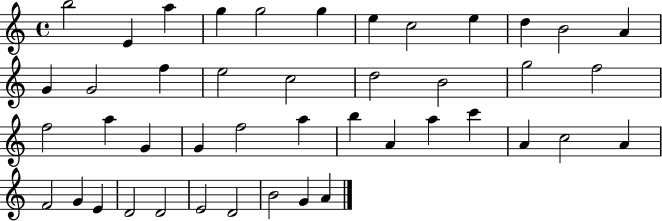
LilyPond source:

{
  \clef treble
  \time 4/4
  \defaultTimeSignature
  \key c \major
  b''2 e'4 a''4 | g''4 g''2 g''4 | e''4 c''2 e''4 | d''4 b'2 a'4 | \break g'4 g'2 f''4 | e''2 c''2 | d''2 b'2 | g''2 f''2 | \break f''2 a''4 g'4 | g'4 f''2 a''4 | b''4 a'4 a''4 c'''4 | a'4 c''2 a'4 | \break f'2 g'4 e'4 | d'2 d'2 | e'2 d'2 | b'2 g'4 a'4 | \break \bar "|."
}